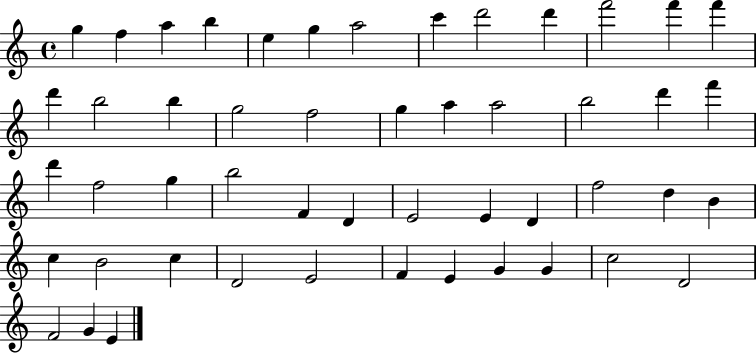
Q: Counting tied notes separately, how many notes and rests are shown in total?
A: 50